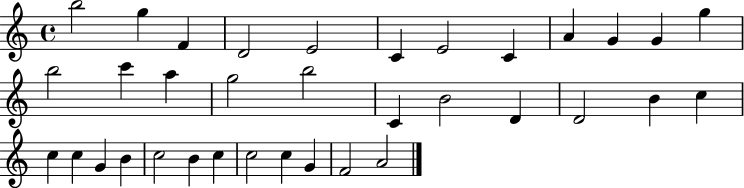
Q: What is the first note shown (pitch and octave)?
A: B5